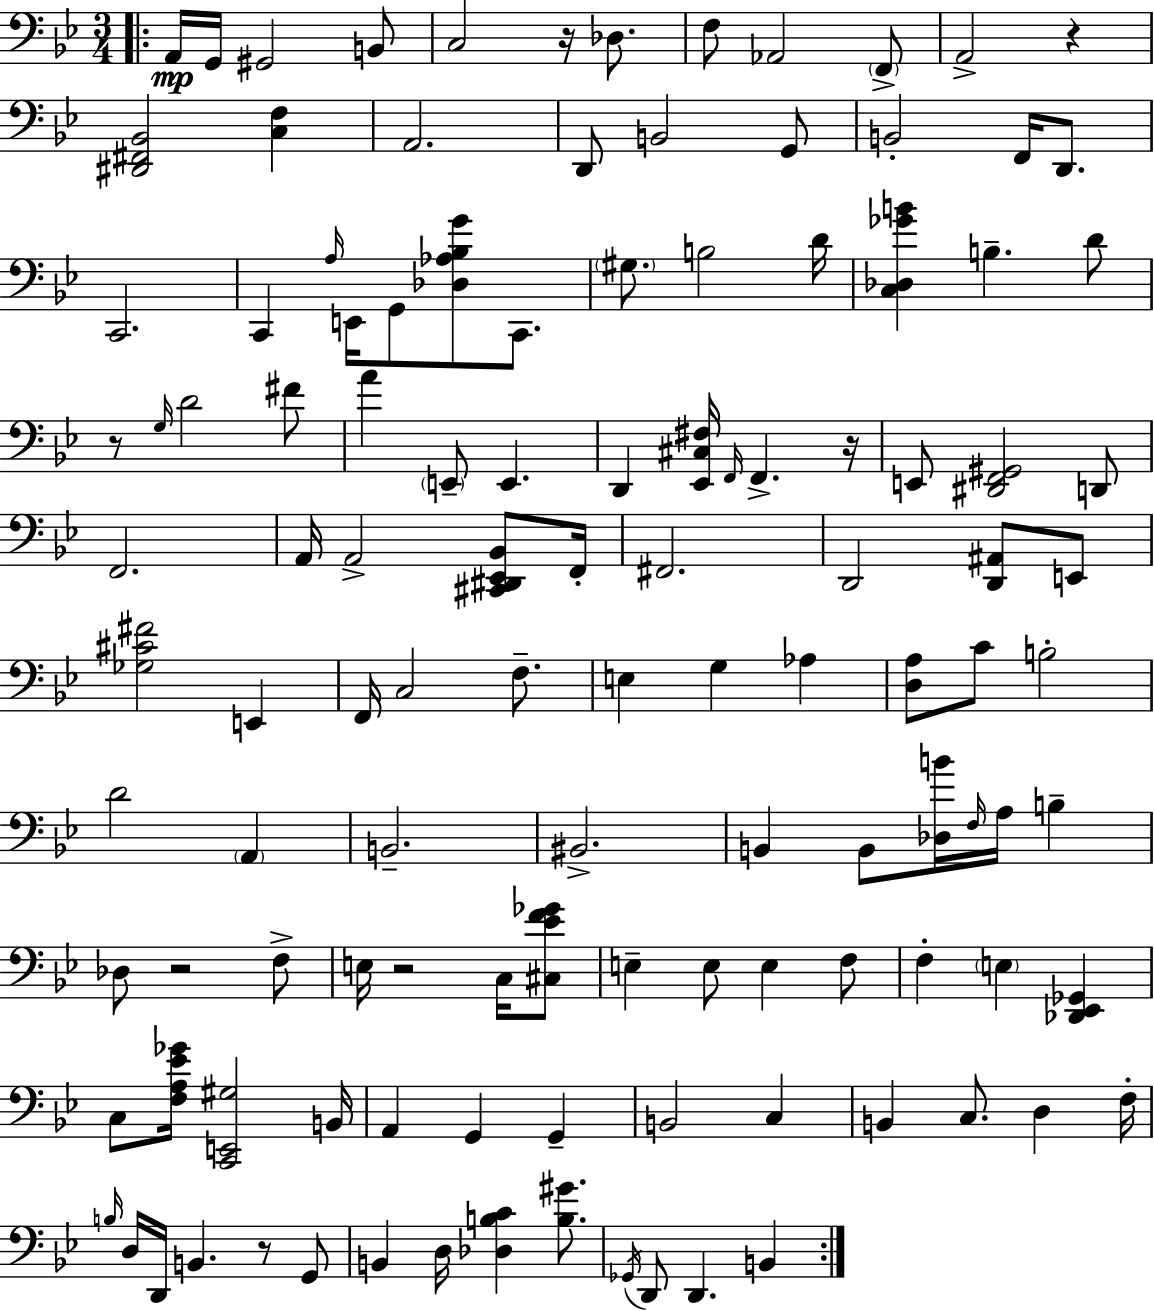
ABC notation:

X:1
T:
M:3/4
L:1/8
K:Gm clef=bass
|: !mp!A,,/2 G,,/2 ^G,,4 =B,, | C,4 z/2 _D,3/2 | F, _A,,4 !accent!F,, | !accent!A,,4 z2 |
[^D,,^F,,B,,]4 [C,=F,]2 | A,,6 | D,, =B,,4 G,, | .=B,,4 F,,/2 D,,3/2 |
C,,6 | C,,2 {A,/2} =E,,/2 G,, [_D,_A,B,G] C,,3/2 | ^G,3/2 =B,4 D/2 | [C,_D,_G=B]2 !tenuto!=B,3 =D |
z {G,/2} D4 ^F | A2 !tenuto!=E,, =E,,3 | D,,2 [E,,^C,^F,]/2 {=F,,/2} !accent!=F,,3 z/2 | =E,, [^D,,F,,^G,,]4 =D,, |
F,,6 | A,,/2 !accent!A,,4 [^C,,^D,,E,,B,,] .F,,/2 | ^F,,6 | D,,4 [D,,^A,,] =E,, |
[_G,^C^F]4 =E,,2 | F,,/2 C,4 !tenuto!F,3/2 | =E,2 G,2 _A,2 | [D,A,] C .=B,4 |
D4 A,,2 | !tenuto!=B,,6 | !accent!^B,,6 | =B,,2 =B,, [_D,=B]/2 {F,/2} A,/2 !tenuto!=B,2 |
_D, z4 !accent!F, | =E,/2 z4 C,/2 [^C,_EF_G] | !tenuto!=E,2 =E, =E,2 F, | .F,2 =E,2 [_D,,_E,,_G,,]2 |
C, [F,A,E_G]/2 [C,,=E,,^G,]4 =B,,/2 | A,,2 G,,2 !tenuto!G,,2 | =B,,4 C,2 | =B,,2 C,3/2 D,2 .F,/2 |
{=B,/2} D,/2 D,,/2 =B,,3 z G,, | =B,,2 D,/2 [_D,=B,C]2 [=B,^G]3/2 | {/_G,,/2} D,, D,,3 =B,,2 :|